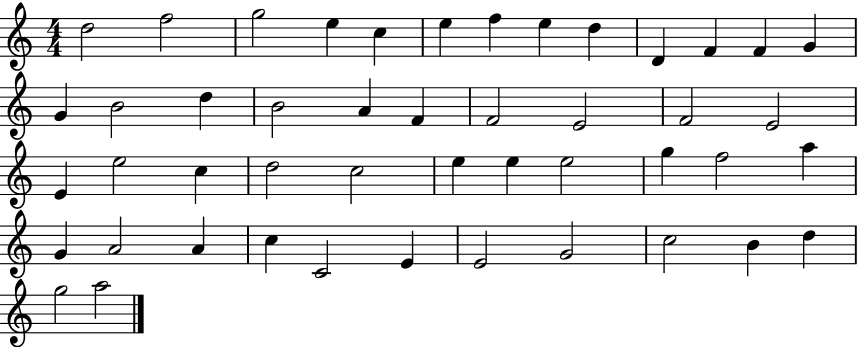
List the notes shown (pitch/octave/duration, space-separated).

D5/h F5/h G5/h E5/q C5/q E5/q F5/q E5/q D5/q D4/q F4/q F4/q G4/q G4/q B4/h D5/q B4/h A4/q F4/q F4/h E4/h F4/h E4/h E4/q E5/h C5/q D5/h C5/h E5/q E5/q E5/h G5/q F5/h A5/q G4/q A4/h A4/q C5/q C4/h E4/q E4/h G4/h C5/h B4/q D5/q G5/h A5/h